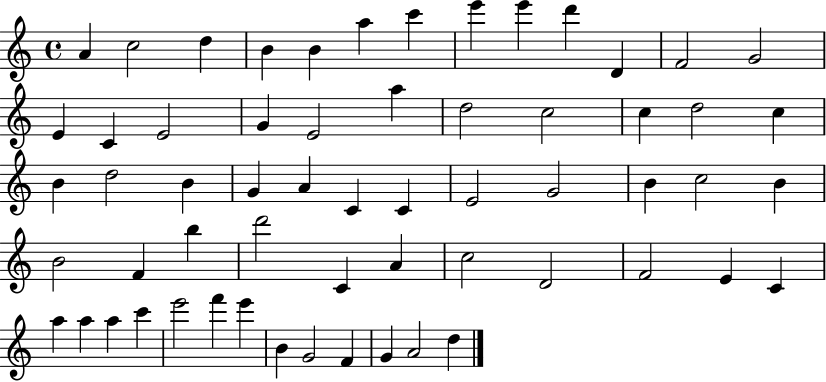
{
  \clef treble
  \time 4/4
  \defaultTimeSignature
  \key c \major
  a'4 c''2 d''4 | b'4 b'4 a''4 c'''4 | e'''4 e'''4 d'''4 d'4 | f'2 g'2 | \break e'4 c'4 e'2 | g'4 e'2 a''4 | d''2 c''2 | c''4 d''2 c''4 | \break b'4 d''2 b'4 | g'4 a'4 c'4 c'4 | e'2 g'2 | b'4 c''2 b'4 | \break b'2 f'4 b''4 | d'''2 c'4 a'4 | c''2 d'2 | f'2 e'4 c'4 | \break a''4 a''4 a''4 c'''4 | e'''2 f'''4 e'''4 | b'4 g'2 f'4 | g'4 a'2 d''4 | \break \bar "|."
}